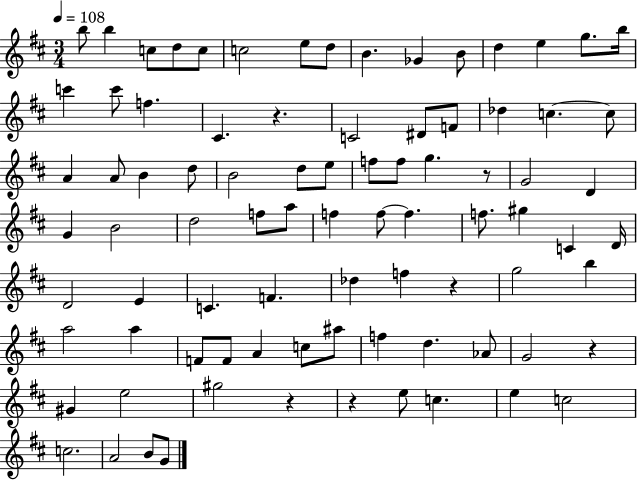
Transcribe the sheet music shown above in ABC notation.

X:1
T:
M:3/4
L:1/8
Q:1/4=108
K:D
b b2 =c d =c | =c4 e d | B3 _G2 B | d2 e2 g3/2 b/2 |
=c'2 =c' =f3 | C3 z3 | =C4 ^D =F | _d2 =c3- =c |
A2 A B2 d | B4 d e | =f =f g3 z | G4 D2 |
G2 B4 | d4 =f a | =f2 =f- =f3 | =f3/2 ^g2 =C2 D/2 |
D4 E2 | =C3 =F3 | _d2 =f2 z2 | g4 b2 |
a4 a2 | =F =F A2 =c ^a | =f2 d3 _A | G4 z2 |
^G2 e4 | ^g4 z2 | z2 e =c3 | e2 =c4 |
=c6 | A4 B G |]